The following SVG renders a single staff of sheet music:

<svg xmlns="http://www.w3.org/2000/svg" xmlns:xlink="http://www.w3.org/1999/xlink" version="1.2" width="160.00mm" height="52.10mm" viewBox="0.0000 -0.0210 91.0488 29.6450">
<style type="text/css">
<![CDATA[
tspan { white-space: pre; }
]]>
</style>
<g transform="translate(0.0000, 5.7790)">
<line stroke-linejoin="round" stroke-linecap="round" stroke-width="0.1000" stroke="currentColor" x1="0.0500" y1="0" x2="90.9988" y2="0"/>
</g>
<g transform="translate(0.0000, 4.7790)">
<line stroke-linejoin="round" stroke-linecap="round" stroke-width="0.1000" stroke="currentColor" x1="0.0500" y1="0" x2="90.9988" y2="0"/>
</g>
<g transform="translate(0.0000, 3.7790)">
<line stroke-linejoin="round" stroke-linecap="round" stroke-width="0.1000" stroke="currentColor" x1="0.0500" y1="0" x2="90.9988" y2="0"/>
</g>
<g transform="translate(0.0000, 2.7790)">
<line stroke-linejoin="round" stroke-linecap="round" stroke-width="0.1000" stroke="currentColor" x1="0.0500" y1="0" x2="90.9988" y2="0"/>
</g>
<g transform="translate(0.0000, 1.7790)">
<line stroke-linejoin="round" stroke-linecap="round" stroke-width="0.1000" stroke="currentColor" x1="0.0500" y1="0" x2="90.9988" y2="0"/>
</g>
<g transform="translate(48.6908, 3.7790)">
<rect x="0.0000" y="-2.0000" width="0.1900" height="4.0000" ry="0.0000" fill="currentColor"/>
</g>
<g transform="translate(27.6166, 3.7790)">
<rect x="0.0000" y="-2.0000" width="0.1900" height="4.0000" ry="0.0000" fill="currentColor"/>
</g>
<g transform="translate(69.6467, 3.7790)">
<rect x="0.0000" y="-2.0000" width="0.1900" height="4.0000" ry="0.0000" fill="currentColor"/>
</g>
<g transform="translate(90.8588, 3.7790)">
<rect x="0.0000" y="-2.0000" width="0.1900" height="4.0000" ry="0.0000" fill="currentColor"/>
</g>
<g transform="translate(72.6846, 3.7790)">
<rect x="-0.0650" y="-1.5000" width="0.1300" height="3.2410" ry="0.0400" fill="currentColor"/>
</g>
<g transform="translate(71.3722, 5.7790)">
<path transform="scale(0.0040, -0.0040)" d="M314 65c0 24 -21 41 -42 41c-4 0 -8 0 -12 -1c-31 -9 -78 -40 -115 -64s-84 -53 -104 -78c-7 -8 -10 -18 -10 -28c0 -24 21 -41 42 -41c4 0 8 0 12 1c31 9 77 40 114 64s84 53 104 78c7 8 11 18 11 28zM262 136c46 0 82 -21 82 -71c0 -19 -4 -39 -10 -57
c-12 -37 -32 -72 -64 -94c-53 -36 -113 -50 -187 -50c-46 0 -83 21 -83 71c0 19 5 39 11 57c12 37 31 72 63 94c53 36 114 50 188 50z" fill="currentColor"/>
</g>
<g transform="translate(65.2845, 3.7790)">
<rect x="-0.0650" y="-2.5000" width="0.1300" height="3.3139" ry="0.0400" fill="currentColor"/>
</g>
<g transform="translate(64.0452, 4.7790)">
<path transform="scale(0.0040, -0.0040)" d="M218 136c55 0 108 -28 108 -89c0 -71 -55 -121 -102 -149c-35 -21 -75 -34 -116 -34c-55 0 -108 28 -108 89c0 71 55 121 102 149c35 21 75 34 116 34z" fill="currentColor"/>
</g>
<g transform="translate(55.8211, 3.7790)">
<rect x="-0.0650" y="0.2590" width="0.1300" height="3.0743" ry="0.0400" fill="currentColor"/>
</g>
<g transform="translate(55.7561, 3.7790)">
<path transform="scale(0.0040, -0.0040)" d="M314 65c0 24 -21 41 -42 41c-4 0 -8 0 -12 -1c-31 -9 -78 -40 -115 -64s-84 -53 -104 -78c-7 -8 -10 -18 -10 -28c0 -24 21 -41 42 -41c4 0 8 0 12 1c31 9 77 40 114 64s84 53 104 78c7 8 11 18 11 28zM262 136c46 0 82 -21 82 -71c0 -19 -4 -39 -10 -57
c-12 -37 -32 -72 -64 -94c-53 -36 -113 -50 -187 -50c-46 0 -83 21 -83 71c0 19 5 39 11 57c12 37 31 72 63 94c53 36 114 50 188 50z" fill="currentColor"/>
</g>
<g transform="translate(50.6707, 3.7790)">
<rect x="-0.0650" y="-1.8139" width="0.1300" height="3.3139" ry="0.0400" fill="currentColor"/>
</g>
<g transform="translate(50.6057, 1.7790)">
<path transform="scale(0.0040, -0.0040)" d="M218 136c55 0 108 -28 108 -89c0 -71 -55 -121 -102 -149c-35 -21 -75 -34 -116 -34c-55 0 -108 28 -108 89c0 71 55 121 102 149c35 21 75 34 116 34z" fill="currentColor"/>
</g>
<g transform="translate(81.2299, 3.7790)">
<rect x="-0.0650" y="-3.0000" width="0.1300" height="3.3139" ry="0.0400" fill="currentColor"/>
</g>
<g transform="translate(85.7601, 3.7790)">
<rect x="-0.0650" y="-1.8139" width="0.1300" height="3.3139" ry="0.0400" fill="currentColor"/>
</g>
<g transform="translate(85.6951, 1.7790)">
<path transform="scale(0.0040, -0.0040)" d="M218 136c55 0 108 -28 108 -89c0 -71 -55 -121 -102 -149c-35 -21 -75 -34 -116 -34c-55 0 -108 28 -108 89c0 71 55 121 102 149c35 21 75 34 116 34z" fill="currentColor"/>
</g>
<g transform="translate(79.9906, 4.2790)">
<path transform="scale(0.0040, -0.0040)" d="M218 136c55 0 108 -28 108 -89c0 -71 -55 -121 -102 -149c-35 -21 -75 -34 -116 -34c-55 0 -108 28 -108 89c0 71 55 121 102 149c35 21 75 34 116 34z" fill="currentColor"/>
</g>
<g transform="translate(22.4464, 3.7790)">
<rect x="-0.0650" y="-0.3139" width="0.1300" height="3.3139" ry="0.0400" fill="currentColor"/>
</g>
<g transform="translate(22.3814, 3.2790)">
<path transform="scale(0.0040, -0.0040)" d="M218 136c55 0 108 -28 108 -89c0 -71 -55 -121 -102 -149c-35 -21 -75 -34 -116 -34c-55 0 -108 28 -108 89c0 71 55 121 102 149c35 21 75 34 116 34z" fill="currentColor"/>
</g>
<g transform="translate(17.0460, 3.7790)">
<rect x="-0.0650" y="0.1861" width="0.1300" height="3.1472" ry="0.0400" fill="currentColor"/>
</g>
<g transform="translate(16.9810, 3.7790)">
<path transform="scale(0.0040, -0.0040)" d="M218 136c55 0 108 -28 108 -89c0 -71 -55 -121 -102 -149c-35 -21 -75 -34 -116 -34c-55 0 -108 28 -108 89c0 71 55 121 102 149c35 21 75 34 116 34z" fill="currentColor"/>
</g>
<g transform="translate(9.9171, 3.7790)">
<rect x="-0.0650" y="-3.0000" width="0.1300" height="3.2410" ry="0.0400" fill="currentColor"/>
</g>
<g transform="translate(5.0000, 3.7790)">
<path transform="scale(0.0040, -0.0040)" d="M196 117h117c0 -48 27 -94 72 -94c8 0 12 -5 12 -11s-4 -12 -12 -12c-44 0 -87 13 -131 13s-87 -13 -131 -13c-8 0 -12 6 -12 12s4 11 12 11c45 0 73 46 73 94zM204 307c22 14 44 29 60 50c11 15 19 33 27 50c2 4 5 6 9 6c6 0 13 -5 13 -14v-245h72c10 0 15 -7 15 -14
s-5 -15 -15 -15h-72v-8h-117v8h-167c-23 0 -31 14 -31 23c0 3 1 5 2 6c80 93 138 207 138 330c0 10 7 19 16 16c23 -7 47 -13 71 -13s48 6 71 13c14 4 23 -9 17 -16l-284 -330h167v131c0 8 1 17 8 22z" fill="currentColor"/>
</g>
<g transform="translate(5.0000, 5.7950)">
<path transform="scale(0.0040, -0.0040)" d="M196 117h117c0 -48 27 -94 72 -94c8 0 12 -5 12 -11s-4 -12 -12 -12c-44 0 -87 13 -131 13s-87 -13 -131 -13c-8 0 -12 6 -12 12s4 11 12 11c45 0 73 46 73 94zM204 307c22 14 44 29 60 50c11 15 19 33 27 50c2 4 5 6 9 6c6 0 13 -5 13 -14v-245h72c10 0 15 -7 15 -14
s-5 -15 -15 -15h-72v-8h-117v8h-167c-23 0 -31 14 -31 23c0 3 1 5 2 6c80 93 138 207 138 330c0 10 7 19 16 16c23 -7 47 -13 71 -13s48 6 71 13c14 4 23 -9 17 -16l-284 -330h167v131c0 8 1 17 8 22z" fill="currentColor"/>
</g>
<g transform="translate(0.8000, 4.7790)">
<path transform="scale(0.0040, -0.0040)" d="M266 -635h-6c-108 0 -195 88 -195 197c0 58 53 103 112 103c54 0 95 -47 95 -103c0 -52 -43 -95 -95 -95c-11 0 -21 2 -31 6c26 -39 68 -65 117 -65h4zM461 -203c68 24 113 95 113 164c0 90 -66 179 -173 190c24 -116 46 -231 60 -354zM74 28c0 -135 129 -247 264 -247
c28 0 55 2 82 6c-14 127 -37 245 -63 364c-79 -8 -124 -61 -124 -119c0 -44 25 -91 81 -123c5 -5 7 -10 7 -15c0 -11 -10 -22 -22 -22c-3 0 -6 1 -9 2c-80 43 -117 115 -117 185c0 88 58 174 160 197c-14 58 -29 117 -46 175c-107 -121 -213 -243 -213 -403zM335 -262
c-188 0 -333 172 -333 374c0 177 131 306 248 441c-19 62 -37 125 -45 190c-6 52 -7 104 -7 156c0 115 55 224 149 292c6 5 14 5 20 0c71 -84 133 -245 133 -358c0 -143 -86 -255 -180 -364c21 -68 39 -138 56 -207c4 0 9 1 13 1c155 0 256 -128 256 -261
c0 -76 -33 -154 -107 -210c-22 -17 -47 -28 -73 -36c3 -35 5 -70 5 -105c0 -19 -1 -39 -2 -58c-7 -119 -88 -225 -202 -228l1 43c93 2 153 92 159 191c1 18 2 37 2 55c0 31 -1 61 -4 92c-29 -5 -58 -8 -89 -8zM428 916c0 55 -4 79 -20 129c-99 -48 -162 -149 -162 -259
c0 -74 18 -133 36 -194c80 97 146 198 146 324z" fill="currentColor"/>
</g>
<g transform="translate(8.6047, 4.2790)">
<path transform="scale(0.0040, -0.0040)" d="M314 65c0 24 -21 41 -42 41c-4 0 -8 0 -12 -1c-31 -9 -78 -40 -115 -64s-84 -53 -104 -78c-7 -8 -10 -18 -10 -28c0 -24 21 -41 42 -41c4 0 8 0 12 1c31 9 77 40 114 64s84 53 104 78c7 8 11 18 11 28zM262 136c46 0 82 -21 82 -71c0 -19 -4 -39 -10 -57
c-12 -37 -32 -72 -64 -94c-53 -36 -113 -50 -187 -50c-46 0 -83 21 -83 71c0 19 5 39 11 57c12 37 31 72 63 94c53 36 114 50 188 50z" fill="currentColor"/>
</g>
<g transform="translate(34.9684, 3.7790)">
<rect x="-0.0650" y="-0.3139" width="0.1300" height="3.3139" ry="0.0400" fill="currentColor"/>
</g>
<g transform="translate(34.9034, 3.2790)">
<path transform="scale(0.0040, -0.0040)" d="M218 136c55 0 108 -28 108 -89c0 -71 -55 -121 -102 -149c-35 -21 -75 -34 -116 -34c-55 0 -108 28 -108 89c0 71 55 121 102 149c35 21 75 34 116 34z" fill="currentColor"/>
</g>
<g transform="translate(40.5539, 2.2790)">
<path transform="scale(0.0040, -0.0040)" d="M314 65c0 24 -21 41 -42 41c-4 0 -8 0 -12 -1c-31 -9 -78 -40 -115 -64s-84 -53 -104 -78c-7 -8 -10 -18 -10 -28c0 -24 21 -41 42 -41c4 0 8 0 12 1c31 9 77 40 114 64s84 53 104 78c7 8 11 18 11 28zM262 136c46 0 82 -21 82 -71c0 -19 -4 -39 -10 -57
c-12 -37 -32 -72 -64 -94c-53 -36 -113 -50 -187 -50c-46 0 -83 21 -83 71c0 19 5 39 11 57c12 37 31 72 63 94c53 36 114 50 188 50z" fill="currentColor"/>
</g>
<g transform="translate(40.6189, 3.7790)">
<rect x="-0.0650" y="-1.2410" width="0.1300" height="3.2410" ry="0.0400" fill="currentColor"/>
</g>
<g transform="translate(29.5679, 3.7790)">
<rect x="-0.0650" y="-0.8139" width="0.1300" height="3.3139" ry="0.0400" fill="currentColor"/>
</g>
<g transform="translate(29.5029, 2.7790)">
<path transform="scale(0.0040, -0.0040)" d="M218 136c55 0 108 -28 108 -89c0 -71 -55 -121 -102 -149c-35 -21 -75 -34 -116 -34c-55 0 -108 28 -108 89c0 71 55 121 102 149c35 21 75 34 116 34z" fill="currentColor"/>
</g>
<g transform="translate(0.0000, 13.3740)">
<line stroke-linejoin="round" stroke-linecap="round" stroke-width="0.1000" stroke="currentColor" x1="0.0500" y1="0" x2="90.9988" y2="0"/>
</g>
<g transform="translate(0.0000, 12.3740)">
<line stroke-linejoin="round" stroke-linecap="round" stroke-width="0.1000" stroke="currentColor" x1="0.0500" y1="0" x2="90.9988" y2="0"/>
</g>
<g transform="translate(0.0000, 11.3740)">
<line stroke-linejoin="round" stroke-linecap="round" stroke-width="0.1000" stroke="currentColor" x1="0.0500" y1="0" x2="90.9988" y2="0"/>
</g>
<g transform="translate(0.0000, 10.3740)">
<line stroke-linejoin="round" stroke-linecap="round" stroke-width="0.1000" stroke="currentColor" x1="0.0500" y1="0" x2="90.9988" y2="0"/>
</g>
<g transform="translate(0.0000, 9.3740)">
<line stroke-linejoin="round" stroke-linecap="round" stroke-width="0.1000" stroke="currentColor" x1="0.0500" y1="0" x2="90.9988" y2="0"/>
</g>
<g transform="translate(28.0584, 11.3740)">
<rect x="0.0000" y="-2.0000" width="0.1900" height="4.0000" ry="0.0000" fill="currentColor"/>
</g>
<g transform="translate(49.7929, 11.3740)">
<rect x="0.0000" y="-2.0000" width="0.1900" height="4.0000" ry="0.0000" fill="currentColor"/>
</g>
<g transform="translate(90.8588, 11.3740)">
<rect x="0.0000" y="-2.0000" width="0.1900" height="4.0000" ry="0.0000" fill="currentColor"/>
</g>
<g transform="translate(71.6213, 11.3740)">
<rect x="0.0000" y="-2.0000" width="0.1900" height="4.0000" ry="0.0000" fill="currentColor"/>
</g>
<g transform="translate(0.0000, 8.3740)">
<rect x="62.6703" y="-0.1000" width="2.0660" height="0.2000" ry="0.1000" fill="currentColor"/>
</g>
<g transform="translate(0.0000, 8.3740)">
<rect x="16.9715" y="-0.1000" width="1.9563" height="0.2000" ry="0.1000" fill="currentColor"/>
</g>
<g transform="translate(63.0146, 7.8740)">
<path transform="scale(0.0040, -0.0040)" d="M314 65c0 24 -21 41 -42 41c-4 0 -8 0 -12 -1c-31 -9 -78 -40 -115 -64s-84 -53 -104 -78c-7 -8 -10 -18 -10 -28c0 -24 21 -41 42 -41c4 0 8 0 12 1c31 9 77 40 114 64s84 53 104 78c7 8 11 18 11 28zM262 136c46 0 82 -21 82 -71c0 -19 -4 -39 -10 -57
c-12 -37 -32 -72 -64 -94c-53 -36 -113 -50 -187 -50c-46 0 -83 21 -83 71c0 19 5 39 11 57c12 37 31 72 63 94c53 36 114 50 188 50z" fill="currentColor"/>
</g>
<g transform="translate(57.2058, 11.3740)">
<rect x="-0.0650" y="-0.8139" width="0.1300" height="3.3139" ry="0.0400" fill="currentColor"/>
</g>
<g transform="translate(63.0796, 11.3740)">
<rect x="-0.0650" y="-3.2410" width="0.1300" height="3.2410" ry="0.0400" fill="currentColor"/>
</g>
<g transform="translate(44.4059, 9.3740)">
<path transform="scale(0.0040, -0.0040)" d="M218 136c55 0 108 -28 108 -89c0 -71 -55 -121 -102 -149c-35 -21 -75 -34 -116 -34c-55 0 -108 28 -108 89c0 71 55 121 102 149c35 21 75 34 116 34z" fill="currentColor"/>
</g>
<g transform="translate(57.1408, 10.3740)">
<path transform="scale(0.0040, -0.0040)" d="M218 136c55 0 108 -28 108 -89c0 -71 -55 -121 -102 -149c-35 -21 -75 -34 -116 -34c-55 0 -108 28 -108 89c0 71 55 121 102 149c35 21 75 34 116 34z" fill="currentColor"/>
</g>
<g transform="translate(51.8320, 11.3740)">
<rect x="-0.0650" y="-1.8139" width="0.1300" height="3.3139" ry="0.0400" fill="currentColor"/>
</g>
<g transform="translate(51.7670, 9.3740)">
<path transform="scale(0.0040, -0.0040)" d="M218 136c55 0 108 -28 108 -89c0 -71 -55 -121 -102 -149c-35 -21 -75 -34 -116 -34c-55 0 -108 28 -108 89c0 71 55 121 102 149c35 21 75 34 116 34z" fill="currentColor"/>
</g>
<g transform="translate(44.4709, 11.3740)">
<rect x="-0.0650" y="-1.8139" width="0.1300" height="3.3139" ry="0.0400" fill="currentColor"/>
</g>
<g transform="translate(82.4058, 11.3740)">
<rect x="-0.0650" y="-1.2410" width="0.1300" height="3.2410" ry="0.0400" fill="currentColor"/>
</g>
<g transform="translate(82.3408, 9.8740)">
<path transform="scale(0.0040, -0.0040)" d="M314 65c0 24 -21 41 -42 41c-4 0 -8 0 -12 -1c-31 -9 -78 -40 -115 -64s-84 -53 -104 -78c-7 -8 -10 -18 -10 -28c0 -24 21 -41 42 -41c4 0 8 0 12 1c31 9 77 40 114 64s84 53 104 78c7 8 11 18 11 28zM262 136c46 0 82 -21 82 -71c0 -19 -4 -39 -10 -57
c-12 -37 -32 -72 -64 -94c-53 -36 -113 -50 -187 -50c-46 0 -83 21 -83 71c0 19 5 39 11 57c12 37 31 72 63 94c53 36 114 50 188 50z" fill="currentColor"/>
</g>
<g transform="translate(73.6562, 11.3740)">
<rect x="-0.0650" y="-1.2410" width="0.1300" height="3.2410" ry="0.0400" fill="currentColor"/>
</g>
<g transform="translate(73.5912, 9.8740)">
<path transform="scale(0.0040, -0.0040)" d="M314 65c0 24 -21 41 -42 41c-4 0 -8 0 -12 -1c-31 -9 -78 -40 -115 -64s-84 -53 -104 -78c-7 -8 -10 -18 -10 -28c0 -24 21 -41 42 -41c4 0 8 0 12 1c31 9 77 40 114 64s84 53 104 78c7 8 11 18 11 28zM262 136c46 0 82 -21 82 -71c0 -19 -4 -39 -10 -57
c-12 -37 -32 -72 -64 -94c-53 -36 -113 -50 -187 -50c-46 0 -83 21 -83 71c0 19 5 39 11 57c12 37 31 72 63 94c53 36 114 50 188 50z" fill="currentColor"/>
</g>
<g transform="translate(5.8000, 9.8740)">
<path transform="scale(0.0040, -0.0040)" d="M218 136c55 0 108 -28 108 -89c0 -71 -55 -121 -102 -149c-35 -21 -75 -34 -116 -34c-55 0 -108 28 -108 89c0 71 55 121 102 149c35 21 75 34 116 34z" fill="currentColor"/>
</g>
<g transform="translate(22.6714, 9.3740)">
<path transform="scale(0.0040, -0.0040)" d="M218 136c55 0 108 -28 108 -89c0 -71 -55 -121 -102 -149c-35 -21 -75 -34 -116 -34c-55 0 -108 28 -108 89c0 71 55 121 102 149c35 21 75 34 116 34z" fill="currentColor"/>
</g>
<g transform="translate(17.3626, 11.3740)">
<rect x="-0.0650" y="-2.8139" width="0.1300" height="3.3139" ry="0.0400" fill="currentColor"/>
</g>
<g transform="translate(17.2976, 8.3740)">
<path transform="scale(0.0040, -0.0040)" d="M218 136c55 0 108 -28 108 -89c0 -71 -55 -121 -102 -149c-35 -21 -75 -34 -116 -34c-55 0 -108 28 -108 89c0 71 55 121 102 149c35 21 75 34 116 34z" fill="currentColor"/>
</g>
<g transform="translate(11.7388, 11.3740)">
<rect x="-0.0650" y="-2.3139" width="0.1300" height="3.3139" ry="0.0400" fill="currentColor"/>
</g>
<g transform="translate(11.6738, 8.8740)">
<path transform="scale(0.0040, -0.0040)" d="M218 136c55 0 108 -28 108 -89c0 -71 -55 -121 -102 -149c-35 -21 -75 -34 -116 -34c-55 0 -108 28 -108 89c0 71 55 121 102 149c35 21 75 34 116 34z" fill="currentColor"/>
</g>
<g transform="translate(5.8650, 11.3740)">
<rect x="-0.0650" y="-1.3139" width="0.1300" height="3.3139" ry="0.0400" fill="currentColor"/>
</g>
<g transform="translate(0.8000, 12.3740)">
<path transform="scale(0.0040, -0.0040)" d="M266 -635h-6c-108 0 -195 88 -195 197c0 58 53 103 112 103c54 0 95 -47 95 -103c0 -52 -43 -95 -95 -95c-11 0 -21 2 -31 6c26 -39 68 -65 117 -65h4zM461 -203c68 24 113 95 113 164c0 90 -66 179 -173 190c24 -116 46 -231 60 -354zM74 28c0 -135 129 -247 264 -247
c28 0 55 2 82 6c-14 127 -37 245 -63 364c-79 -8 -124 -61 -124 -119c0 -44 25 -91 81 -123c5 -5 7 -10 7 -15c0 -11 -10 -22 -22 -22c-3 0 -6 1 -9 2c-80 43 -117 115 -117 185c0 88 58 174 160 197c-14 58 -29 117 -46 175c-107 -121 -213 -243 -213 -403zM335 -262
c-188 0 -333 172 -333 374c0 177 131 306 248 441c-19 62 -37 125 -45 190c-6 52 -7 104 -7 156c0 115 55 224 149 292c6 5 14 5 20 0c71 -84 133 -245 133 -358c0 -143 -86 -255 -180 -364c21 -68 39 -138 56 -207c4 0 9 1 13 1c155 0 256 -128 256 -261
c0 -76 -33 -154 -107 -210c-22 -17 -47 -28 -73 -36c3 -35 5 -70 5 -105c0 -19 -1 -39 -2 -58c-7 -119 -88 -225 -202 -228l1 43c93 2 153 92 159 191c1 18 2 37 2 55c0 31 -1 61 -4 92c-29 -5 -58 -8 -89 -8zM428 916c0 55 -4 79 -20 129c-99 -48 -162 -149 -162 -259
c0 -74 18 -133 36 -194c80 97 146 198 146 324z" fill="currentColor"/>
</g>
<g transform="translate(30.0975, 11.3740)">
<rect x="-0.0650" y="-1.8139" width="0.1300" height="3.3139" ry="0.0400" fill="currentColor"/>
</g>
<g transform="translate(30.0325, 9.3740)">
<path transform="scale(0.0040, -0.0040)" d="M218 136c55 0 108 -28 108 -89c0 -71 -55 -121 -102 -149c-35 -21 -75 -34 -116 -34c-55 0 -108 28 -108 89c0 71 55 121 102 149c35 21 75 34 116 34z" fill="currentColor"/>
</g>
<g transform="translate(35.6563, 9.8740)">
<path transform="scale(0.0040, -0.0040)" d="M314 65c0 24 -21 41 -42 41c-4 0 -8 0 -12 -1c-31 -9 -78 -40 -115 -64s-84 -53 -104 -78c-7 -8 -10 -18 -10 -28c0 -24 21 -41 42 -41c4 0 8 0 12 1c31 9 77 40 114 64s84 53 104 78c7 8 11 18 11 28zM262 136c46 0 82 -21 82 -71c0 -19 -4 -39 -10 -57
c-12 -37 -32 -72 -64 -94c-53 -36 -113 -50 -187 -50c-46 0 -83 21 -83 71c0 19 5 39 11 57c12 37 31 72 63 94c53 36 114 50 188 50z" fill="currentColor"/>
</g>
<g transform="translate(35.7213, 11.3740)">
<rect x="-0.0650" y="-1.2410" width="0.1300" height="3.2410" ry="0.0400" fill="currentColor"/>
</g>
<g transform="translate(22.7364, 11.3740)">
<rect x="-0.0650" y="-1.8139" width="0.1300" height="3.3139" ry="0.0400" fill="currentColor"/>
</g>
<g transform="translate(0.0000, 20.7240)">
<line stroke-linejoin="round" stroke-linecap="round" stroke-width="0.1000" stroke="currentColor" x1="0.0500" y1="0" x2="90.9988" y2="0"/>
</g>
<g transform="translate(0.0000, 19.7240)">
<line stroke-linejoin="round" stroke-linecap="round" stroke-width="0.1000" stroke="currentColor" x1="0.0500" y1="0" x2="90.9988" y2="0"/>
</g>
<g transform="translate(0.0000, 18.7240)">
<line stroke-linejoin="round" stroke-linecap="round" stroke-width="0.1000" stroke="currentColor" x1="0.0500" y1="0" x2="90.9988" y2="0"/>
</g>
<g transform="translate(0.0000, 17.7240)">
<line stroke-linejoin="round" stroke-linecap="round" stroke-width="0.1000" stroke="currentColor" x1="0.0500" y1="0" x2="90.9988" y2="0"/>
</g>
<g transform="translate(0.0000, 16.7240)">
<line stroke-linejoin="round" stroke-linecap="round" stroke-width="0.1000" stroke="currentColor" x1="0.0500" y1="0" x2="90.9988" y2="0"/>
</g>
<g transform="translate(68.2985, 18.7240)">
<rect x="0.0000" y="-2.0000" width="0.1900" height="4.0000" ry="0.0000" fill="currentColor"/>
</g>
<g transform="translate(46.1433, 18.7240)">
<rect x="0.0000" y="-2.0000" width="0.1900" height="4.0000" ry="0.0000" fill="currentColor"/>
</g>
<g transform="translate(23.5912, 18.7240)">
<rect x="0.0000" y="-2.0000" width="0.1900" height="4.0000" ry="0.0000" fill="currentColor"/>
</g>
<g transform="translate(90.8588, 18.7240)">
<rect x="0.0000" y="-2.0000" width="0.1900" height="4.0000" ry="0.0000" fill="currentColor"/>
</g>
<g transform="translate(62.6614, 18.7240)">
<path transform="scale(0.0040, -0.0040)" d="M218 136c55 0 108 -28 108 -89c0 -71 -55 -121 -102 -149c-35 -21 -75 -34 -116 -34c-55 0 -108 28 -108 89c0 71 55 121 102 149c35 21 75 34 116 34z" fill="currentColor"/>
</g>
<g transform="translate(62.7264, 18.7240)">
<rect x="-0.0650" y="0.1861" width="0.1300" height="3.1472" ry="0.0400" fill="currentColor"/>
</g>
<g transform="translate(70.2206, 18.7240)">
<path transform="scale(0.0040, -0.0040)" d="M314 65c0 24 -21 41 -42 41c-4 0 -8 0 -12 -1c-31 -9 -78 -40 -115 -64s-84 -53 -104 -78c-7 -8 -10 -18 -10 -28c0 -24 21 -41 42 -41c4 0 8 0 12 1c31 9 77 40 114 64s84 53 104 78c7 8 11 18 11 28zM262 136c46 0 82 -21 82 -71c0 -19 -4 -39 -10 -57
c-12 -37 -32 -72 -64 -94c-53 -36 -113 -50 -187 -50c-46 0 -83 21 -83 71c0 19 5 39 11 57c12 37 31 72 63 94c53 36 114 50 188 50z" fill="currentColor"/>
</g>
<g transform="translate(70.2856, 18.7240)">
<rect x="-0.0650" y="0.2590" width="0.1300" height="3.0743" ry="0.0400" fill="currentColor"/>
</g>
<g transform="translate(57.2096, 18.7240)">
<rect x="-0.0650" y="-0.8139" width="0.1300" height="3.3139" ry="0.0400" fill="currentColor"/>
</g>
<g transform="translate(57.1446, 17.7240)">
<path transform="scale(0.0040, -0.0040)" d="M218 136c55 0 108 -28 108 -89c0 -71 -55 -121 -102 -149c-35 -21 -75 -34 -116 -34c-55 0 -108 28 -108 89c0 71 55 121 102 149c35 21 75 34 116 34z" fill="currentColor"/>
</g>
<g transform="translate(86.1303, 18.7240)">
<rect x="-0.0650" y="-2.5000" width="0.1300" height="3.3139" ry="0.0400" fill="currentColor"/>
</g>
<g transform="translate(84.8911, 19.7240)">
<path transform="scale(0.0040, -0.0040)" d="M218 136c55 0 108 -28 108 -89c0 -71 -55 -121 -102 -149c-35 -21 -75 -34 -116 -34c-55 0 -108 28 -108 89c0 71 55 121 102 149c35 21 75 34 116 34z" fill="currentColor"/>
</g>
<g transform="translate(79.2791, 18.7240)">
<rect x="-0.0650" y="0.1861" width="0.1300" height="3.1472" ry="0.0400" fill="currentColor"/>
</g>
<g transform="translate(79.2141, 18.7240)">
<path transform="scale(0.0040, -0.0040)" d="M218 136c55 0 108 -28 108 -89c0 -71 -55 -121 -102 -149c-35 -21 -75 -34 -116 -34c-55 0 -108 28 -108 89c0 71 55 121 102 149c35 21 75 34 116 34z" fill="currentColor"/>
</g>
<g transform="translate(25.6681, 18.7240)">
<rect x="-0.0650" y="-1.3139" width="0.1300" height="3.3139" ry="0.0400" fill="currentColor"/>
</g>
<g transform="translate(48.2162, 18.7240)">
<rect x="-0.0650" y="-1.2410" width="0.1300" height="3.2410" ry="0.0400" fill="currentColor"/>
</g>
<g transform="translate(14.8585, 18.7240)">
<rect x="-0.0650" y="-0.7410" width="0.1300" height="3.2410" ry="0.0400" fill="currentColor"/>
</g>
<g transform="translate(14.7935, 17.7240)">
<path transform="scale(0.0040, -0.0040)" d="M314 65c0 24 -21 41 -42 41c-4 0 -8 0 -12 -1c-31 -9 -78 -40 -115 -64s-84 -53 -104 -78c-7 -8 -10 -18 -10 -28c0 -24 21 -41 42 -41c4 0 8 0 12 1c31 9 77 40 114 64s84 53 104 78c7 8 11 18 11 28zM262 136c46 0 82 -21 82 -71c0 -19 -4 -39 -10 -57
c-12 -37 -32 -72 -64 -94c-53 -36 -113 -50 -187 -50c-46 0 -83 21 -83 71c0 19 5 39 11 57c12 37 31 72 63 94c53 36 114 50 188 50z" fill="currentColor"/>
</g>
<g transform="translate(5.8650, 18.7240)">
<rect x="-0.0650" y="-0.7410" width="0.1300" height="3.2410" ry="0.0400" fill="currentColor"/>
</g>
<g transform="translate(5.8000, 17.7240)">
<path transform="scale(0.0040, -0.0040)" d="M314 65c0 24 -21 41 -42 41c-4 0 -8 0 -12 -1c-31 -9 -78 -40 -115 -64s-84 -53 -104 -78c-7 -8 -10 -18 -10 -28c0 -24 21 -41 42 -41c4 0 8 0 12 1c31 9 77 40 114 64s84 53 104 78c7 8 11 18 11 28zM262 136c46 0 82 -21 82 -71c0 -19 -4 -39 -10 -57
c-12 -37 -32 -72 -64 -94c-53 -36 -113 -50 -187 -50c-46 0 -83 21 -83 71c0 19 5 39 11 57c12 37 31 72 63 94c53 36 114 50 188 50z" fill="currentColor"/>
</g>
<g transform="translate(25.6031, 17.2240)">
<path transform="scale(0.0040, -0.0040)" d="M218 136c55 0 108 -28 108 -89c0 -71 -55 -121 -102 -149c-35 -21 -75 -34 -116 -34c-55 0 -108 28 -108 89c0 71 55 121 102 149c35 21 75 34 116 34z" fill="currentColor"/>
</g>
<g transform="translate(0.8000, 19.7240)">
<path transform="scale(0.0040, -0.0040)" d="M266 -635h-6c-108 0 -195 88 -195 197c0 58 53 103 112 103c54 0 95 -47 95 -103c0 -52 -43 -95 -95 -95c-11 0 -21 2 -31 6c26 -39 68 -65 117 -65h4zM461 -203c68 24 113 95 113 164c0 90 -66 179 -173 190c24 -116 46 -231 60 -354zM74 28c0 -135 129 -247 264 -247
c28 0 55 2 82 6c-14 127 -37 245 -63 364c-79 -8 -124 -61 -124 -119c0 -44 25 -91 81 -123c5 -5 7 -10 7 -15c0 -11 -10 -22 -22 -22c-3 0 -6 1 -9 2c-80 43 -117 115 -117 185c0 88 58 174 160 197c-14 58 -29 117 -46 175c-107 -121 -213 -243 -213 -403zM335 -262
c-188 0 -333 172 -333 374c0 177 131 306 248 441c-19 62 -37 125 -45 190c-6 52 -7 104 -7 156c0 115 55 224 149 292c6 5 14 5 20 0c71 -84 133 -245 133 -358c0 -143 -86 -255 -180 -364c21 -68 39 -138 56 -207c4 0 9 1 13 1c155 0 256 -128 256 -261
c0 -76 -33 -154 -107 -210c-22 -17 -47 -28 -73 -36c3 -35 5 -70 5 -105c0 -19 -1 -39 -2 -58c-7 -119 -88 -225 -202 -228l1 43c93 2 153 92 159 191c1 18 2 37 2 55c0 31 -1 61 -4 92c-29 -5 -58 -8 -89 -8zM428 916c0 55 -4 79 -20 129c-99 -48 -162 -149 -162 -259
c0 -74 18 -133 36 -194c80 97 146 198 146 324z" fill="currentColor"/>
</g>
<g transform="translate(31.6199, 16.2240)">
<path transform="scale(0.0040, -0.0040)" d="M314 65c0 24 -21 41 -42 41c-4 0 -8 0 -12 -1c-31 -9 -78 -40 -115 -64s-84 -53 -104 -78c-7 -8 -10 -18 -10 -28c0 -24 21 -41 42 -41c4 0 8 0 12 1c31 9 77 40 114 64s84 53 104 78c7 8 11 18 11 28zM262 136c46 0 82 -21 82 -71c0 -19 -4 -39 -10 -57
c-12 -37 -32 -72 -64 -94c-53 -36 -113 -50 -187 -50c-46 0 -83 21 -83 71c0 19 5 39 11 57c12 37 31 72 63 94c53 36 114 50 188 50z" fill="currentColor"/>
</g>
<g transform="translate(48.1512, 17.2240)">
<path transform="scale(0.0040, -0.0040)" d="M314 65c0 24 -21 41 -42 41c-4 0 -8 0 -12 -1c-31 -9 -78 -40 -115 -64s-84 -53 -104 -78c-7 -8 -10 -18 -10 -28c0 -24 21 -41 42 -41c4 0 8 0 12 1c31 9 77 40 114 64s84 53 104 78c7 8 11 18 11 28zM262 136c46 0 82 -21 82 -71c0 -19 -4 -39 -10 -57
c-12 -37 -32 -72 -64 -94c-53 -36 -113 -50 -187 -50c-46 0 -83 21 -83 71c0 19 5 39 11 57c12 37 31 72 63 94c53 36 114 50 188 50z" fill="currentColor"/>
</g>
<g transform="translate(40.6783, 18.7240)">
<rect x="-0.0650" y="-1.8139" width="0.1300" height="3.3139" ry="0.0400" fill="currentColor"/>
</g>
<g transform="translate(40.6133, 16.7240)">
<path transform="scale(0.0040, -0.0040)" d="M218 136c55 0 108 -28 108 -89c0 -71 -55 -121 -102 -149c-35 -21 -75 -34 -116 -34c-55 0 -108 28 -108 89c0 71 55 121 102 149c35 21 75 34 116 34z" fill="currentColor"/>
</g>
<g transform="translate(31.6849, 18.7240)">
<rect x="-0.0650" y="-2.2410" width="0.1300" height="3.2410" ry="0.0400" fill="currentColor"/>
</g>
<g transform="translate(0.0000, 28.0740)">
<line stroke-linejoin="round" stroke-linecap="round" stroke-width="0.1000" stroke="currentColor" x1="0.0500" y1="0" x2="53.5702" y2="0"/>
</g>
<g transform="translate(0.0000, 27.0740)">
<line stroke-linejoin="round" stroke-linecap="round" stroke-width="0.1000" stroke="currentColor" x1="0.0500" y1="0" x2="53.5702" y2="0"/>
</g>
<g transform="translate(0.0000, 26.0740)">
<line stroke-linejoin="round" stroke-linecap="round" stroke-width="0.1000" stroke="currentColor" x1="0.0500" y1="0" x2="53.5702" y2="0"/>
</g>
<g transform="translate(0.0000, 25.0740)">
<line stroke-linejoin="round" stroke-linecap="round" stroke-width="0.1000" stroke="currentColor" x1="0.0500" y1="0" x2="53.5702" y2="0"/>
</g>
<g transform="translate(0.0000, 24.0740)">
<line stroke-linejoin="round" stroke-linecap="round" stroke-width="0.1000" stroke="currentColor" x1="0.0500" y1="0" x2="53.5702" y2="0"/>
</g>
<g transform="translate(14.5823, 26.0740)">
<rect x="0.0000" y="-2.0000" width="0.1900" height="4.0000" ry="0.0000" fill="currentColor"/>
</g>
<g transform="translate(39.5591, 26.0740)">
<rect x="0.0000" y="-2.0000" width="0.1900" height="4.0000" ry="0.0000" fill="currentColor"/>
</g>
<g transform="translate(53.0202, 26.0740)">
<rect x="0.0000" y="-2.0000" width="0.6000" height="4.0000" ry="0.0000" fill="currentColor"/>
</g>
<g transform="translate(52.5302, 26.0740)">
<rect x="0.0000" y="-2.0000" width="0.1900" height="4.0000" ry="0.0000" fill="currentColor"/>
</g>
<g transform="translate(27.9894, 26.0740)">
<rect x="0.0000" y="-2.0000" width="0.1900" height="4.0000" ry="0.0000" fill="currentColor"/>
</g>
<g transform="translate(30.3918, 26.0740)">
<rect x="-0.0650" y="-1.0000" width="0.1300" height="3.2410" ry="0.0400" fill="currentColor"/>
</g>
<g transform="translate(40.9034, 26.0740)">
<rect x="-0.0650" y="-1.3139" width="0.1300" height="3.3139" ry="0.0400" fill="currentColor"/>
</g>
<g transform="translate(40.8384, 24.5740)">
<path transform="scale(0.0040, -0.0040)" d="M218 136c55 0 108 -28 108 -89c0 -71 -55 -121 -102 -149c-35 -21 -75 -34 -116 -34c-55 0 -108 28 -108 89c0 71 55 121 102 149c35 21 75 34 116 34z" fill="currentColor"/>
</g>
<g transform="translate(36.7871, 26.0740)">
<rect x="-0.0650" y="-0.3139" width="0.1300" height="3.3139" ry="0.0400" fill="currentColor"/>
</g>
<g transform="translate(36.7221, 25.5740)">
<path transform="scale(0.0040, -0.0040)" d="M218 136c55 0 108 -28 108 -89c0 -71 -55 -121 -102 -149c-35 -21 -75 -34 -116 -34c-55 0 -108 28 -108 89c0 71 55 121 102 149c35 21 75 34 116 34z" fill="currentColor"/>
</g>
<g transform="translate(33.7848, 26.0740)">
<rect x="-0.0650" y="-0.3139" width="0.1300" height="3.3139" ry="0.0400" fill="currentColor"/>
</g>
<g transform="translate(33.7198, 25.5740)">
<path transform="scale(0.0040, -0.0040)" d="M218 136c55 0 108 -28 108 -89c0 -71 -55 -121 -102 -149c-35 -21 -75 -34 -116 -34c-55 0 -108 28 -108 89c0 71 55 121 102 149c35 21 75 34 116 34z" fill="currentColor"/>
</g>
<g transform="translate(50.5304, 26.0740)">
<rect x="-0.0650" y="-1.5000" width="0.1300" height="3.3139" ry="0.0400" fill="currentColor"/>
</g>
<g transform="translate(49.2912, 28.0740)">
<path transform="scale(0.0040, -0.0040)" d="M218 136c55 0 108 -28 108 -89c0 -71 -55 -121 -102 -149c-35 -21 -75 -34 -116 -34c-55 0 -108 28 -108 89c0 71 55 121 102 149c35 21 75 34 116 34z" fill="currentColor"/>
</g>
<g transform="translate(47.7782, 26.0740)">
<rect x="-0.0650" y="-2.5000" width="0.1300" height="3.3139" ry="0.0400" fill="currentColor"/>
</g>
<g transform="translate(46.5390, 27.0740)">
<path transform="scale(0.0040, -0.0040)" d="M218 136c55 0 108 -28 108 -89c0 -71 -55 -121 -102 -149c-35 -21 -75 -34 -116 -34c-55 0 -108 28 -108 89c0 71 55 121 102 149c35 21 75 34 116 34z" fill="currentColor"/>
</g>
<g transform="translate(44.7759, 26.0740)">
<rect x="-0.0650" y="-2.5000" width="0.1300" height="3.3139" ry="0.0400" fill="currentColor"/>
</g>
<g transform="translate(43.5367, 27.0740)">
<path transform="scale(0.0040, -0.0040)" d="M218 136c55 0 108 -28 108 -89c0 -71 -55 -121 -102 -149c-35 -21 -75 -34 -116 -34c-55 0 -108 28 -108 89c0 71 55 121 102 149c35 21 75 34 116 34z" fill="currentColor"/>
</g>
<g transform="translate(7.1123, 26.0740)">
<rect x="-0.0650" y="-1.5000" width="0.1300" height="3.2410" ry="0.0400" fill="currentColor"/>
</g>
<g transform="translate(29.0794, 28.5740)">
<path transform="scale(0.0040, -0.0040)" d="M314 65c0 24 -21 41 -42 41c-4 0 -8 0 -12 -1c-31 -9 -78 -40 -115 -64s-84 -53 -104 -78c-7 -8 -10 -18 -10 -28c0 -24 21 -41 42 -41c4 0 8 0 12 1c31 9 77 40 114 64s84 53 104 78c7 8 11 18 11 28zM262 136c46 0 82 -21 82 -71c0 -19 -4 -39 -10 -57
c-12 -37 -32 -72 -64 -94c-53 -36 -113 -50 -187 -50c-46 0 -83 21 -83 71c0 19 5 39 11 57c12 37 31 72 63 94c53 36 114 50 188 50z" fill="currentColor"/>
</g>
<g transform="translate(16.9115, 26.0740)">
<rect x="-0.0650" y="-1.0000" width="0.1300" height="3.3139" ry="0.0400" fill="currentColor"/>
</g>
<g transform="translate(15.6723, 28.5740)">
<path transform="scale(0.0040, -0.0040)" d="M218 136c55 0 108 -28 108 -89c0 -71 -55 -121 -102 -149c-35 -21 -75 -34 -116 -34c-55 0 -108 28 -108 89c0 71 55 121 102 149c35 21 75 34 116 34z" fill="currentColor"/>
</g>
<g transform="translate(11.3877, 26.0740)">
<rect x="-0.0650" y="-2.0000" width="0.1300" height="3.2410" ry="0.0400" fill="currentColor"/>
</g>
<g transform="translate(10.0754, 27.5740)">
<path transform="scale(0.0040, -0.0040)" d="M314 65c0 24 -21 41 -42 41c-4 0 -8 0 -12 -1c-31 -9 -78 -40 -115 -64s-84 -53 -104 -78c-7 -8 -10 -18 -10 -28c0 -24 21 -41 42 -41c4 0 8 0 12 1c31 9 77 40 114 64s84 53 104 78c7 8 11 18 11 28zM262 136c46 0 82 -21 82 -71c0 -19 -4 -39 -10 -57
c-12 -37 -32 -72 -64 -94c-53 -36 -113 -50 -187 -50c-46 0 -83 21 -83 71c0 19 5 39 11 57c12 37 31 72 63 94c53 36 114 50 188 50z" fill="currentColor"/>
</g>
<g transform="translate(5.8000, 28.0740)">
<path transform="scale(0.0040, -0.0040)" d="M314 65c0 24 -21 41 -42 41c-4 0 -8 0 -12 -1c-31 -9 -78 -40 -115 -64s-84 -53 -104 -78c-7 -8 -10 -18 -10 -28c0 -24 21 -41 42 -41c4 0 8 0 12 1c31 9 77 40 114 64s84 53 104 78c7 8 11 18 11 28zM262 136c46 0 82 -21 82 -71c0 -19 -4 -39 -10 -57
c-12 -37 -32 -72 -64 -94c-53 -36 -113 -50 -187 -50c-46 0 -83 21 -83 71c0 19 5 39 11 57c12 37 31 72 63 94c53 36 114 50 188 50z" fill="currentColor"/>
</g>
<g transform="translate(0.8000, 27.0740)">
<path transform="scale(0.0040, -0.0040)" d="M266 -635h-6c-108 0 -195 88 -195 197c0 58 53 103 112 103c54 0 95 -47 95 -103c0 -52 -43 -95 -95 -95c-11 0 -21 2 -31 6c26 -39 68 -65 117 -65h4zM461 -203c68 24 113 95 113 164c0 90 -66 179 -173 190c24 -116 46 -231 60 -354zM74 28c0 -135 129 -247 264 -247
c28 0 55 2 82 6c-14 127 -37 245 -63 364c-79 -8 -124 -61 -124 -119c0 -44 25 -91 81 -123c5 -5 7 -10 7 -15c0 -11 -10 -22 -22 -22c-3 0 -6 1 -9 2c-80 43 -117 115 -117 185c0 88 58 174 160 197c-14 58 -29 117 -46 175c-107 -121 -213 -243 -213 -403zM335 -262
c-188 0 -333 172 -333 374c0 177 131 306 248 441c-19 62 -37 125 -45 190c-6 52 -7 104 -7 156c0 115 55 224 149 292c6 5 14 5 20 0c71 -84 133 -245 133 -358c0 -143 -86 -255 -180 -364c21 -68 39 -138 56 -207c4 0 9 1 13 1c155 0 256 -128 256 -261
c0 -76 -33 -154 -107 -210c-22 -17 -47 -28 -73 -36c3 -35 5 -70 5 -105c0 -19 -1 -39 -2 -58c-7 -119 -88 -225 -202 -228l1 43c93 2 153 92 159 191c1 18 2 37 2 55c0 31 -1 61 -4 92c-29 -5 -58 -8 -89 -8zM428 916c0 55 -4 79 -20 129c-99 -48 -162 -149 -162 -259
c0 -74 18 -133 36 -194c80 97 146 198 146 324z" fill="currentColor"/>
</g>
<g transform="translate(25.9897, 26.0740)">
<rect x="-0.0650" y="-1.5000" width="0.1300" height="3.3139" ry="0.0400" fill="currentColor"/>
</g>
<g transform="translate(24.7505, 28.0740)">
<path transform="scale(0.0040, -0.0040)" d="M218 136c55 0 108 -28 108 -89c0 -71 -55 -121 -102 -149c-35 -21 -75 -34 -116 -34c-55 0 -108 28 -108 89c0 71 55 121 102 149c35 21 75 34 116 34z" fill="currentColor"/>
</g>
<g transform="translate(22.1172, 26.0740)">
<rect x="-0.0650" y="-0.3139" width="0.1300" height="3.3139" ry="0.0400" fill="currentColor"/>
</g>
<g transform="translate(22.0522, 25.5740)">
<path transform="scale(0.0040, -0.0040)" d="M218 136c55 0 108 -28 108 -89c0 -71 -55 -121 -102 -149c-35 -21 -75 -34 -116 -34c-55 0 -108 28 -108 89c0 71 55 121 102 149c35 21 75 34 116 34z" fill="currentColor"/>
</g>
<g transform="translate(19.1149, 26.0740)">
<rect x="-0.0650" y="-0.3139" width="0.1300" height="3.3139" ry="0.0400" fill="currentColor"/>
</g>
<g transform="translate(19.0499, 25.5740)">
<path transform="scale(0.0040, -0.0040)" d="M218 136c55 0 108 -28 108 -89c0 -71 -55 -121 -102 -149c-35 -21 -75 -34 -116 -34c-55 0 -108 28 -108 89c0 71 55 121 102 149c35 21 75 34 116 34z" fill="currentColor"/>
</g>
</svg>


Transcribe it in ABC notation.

X:1
T:
M:4/4
L:1/8
K:C
A4 B2 c2 | d2 c2 e4 | f2 B4 G2 | E4 A2 f2 |
e2 g2 a2 f2 | f2 e4 f2 | f2 d2 b4 | e4 e4 |
d4 d4 | e2 g4 f2 | e4 d2 B2 | B4 B2 G2 |
E4 F4 | D2 c2 c2 E2 | D4 c2 c2 | e2 G2 G2 E2 |]